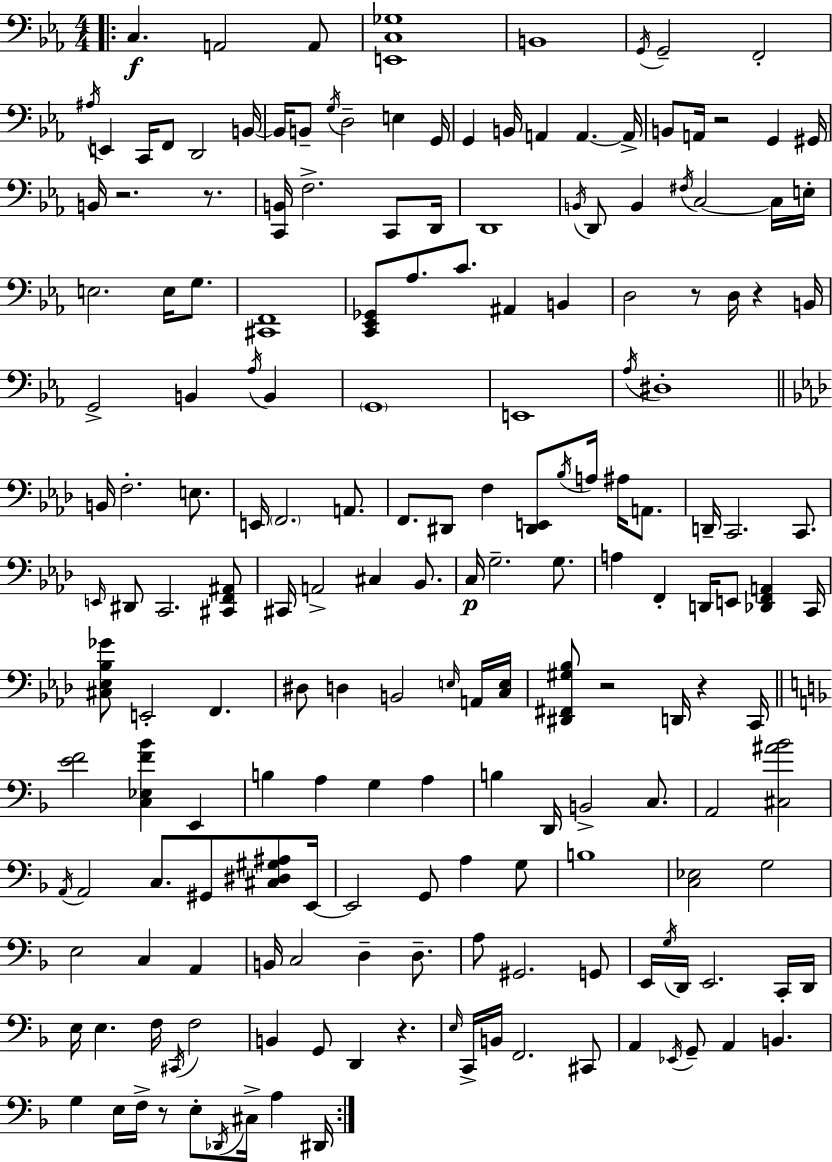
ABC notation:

X:1
T:
M:4/4
L:1/8
K:Cm clef=bass
|: !f!C,3 =A,,4 =A,, | [=E,,C,_G,]8 | =B,,8 | {/G,,/2} !tenuto!G,,4 .F,,4 |
{/^A,/2} =E,,2 C,,/2 F,, D,,4 =B,,/2- | =B,,/2 !tenuto!=B,, {/G,/2} !tenuto!D,4 =E,2 G,,/2 | G,,2 =B,,/2 =A,,2 =A,,3- !accent!=A,,/2 | =B,, =A,,/2 z4 G,,2 ^G,,/2 |
=B,,/2 z6 z3/2 | [C,,=B,,]/2 !accent!F,6 C,, D,,/2 | D,,8 | {/=B,,/2} D,, =B,,2 {/^F,/2} C,4- C,/2 .=E,/2 |
=E,6 =E,/2 G,3/2 | [^C,,F,,]8 | [C,,E,,_G,,] A,3/2 C3/2 ^A,,2 =B,,2 | D,4 z D,/2 z2 =B,,/2 |
!accent!G,,4 =B,,2 {/A,/2} =B,,2 | G,,8 | =E,,8 | {/A,/2} .^D,8 ||
K:Fm clef=bass
=B,,/2 .F,6 =E,3/2 | =E,,/2 F,,6 =A,,3/2 | F,,3/2 ^D,, F,2 [^D,,=E,,] {/B,/2} =A,/2 ^A,/2 =A,,3/2 | !tenuto!=D,,/2 C,,6 C,,3/2 |
{=E,,/2} ^D,, C,,6 [^C,,F,,^A,,] | ^C,,/2 !accent!=A,,4 ^C,2 B,,3/2 | !p!C,/2 !tenuto!G,6 G,3/2 | =A,2 .F,,2 =D,,/2 =E,, [_D,,F,,=A,,]2 C,,/2 |
[^C,E,B,_G] .=E,,4 F,,3 | ^D, =D,2 =B,,4 {=E,/2} =A,,/2 [C,=E,]/2 | [^D,,^F,,^G,B,] z4 =D,,/2 z2 C,,/2 ||
K:F clef=bass
[EF]4 [C,_E,FB]2 =E,,2 | =B,2 A,2 G,2 A,2 | =B,2 D,,/2 !accent!=B,,4 C,3/2 | A,,4 [^C,^AB]4 |
{/A,,/2} A,,4 C,3/2 ^G,, [^C,^D,^G,^A,] E,,/2- | E,,4 G,, A,2 G, | =B,8 | [C,_E,]4 G,4 |
E,4 C,2 A,,2 | =B,,/2 C,4 !tenuto!D,2 !tenuto!D,3/2 | A, ^G,,6 =G,, | E,,/2 {/G,/2} D,,/2 E,,6 .C,,/2 D,,/2 |
E,/2 E,3 F,/2 {/^C,,/2} F,4 | =B,,2 G,, D,,2 z3 | {E,/2} !accent!C,,/2 =B,,/2 F,,6 ^C,, | A,,2 {/_E,,/2} !tenuto!G,, A,,2 =B,,3 |
G,2 E,/2 !accent!F,/2 z .E, {/_D,,/2} !accent!^C,/2 A,2 ^D,,/2 :|